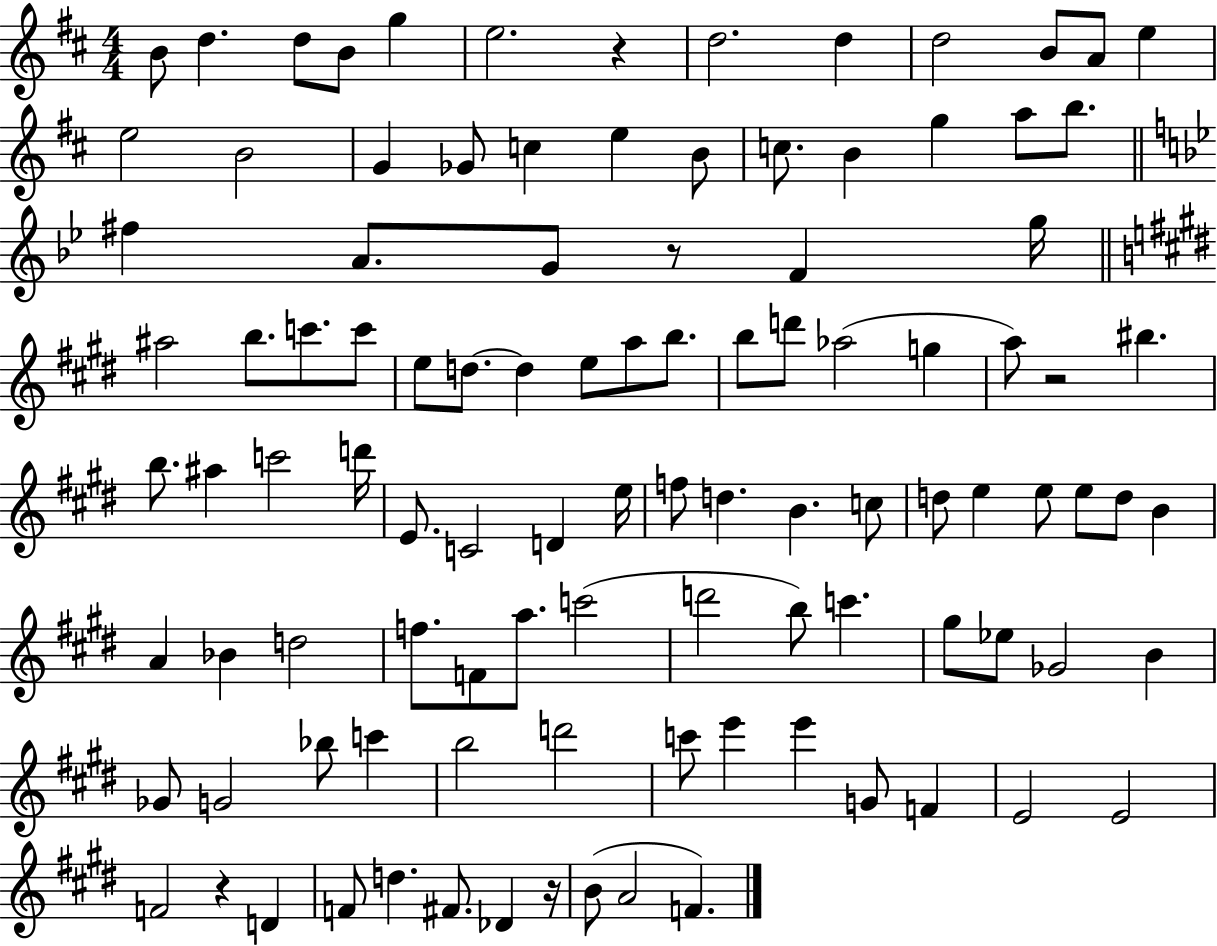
B4/e D5/q. D5/e B4/e G5/q E5/h. R/q D5/h. D5/q D5/h B4/e A4/e E5/q E5/h B4/h G4/q Gb4/e C5/q E5/q B4/e C5/e. B4/q G5/q A5/e B5/e. F#5/q A4/e. G4/e R/e F4/q G5/s A#5/h B5/e. C6/e. C6/e E5/e D5/e. D5/q E5/e A5/e B5/e. B5/e D6/e Ab5/h G5/q A5/e R/h B#5/q. B5/e. A#5/q C6/h D6/s E4/e. C4/h D4/q E5/s F5/e D5/q. B4/q. C5/e D5/e E5/q E5/e E5/e D5/e B4/q A4/q Bb4/q D5/h F5/e. F4/e A5/e. C6/h D6/h B5/e C6/q. G#5/e Eb5/e Gb4/h B4/q Gb4/e G4/h Bb5/e C6/q B5/h D6/h C6/e E6/q E6/q G4/e F4/q E4/h E4/h F4/h R/q D4/q F4/e D5/q. F#4/e. Db4/q R/s B4/e A4/h F4/q.